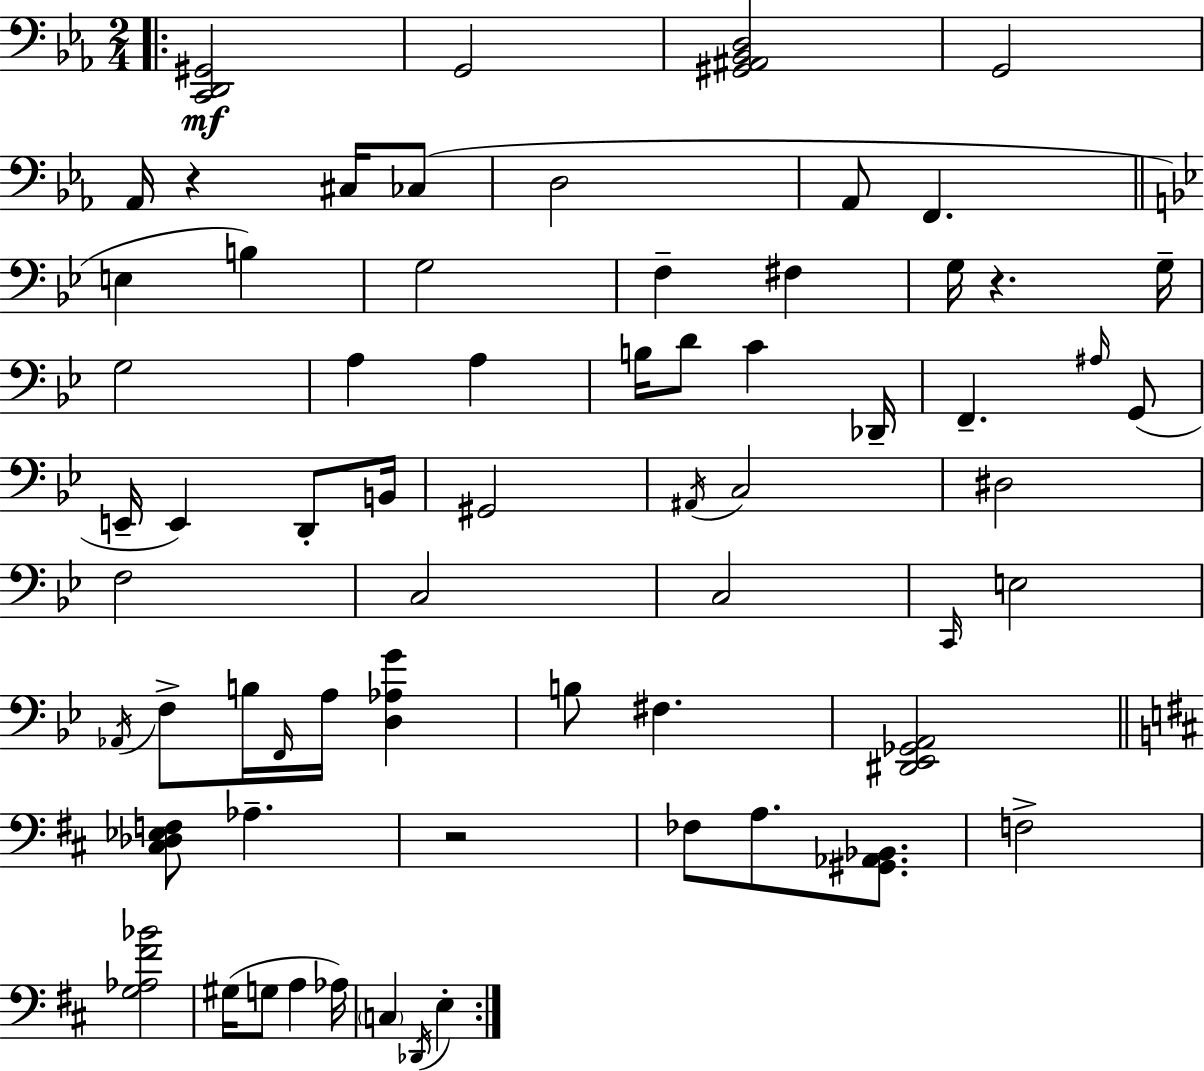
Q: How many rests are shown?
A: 3